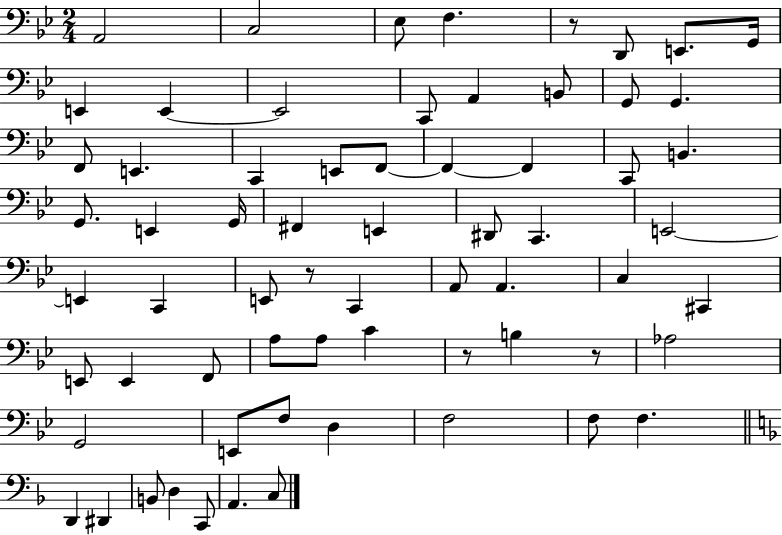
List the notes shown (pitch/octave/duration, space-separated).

A2/h C3/h Eb3/e F3/q. R/e D2/e E2/e. G2/s E2/q E2/q E2/h C2/e A2/q B2/e G2/e G2/q. F2/e E2/q. C2/q E2/e F2/e F2/q F2/q C2/e B2/q. G2/e. E2/q G2/s F#2/q E2/q D#2/e C2/q. E2/h E2/q C2/q E2/e R/e C2/q A2/e A2/q. C3/q C#2/q E2/e E2/q F2/e A3/e A3/e C4/q R/e B3/q R/e Ab3/h G2/h E2/e F3/e D3/q F3/h F3/e F3/q. D2/q D#2/q B2/e D3/q C2/e A2/q. C3/e